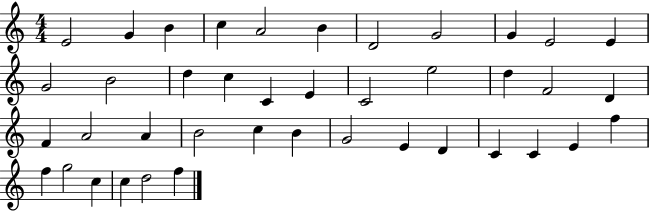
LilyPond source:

{
  \clef treble
  \numericTimeSignature
  \time 4/4
  \key c \major
  e'2 g'4 b'4 | c''4 a'2 b'4 | d'2 g'2 | g'4 e'2 e'4 | \break g'2 b'2 | d''4 c''4 c'4 e'4 | c'2 e''2 | d''4 f'2 d'4 | \break f'4 a'2 a'4 | b'2 c''4 b'4 | g'2 e'4 d'4 | c'4 c'4 e'4 f''4 | \break f''4 g''2 c''4 | c''4 d''2 f''4 | \bar "|."
}